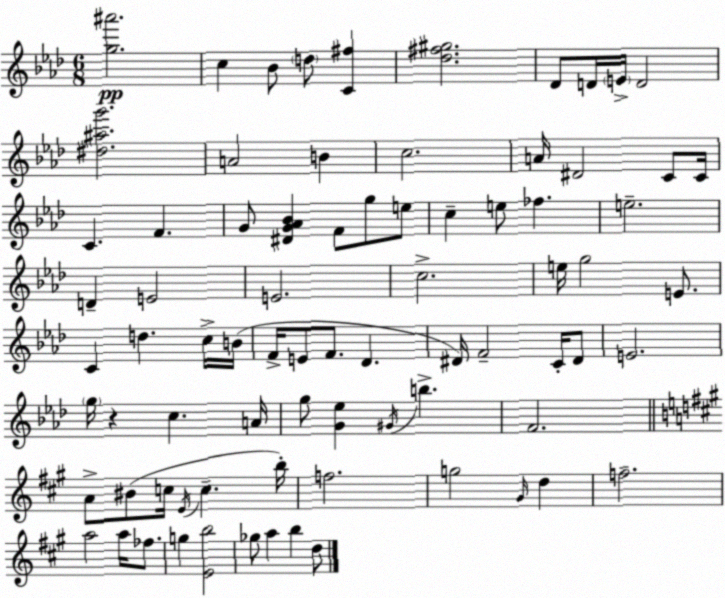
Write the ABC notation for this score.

X:1
T:
M:6/8
L:1/8
K:Ab
!pp![g^a']6 | c2 B =d [C^f]2 | [d^f^g]6 | D =D/2 !accent!=E/2 =D4 |
[^d^ag']6 | =A4 =B2 | c6 | =A/2 ^D4 C C/2 |
C3 F3 | G [^DGAB]2 F g =e | !tenuto!c2 =e _f3 | !tenuto!=e6 |
!tenuto!=D2 =E4 | =E6 | !accent!c6 | =e/2 g4 =E3/2 |
C2 =d3 !accent!c/2 (=B/2 | !accent!F/2 =E F3/2 D3 | ^D/2) !tenuto!F4 .C/2 ^D | =E6 |
g/2 z2 c3 =A/2 | g [Ge]2 {/^G/2} !accent!=b3 | F6 ||
K:A
!accent!A (^B =c/2 {/E/2} !tenuto!=c3 .=b/2) | =f6 | =g4 {^G/2} d2 | !tenuto!=f6 |
a4 a/2 _f3/2 | =g2 [Eb]4 | _g a2 b2 d |]